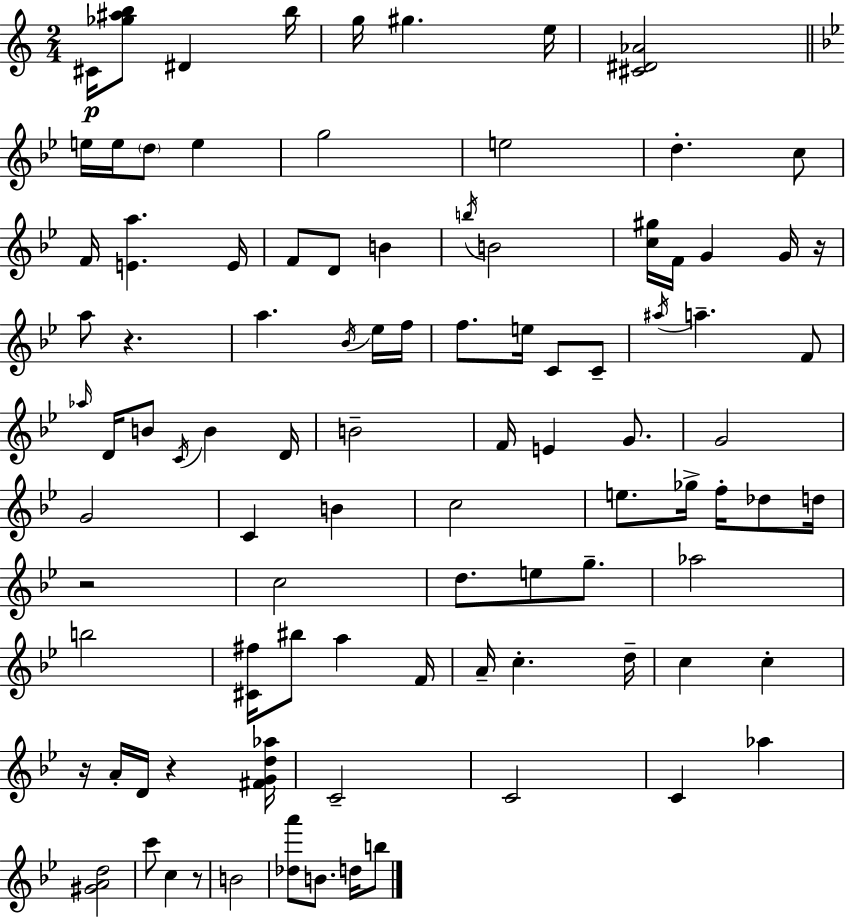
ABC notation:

X:1
T:
M:2/4
L:1/8
K:C
!p!^C/2 [_g^ab] ^D2 b/2 | g/2 ^g3 e/2 | [^C^D_A]4 ||
K:Bb
=e/2 =e/2 d =e2 | g4 | =e4 | .d3 c |
F/2 [=Ea]3 =E/2 | F D =B2 | {/=b/2} =B4 | [c^g]/2 F/2 =G2 =G/2 z/2 |
a z3 | a3 {/B/2} e/2 f/2 | f3/2 =e/2 C !tenuto!C | {/^a/2} !tenuto!=a3 F |
{_a/2} D/2 =B {/C/2} =B2 D/2 | !tenuto!=B4 | F/2 =E2 G3/2 | G4 |
G4 | C2 =B2 | c4 | =e3/2 !accent!_g/2 .f/2 _d =d/2 |
z4 | c4 | d3/2 =e !tenuto!g3/2 | _a4 |
=b4 | [^C^f]/2 ^b a2 =F/2 | !tenuto!A/2 .c3 !tenuto!d/2 | c2 .c2 |
z/2 .A/2 D/2 z2 [^FGd_a]/2 | !tenuto!C4 | C4 | C2 _a2 |
[^GAd]4 | c' c2 z | =B4 | [_da'] =B3/2 =d/2 =b |]